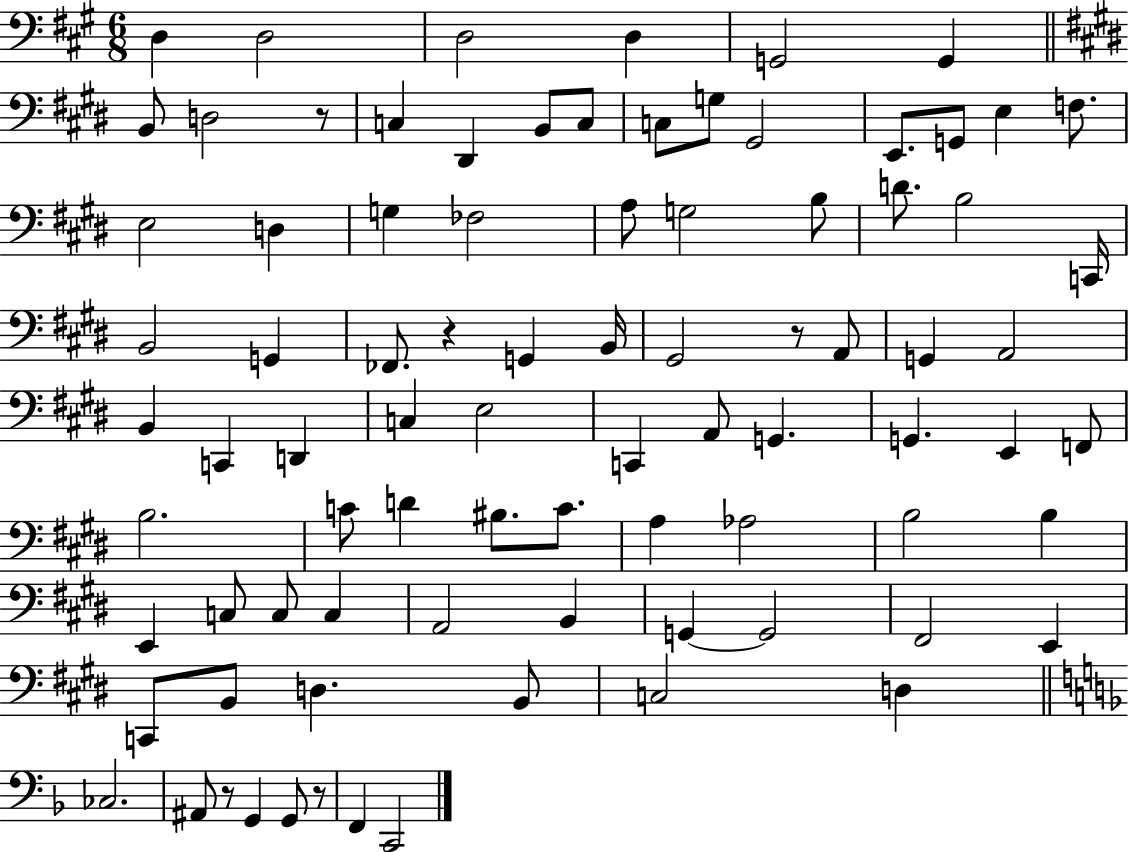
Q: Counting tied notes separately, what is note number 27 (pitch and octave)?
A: D4